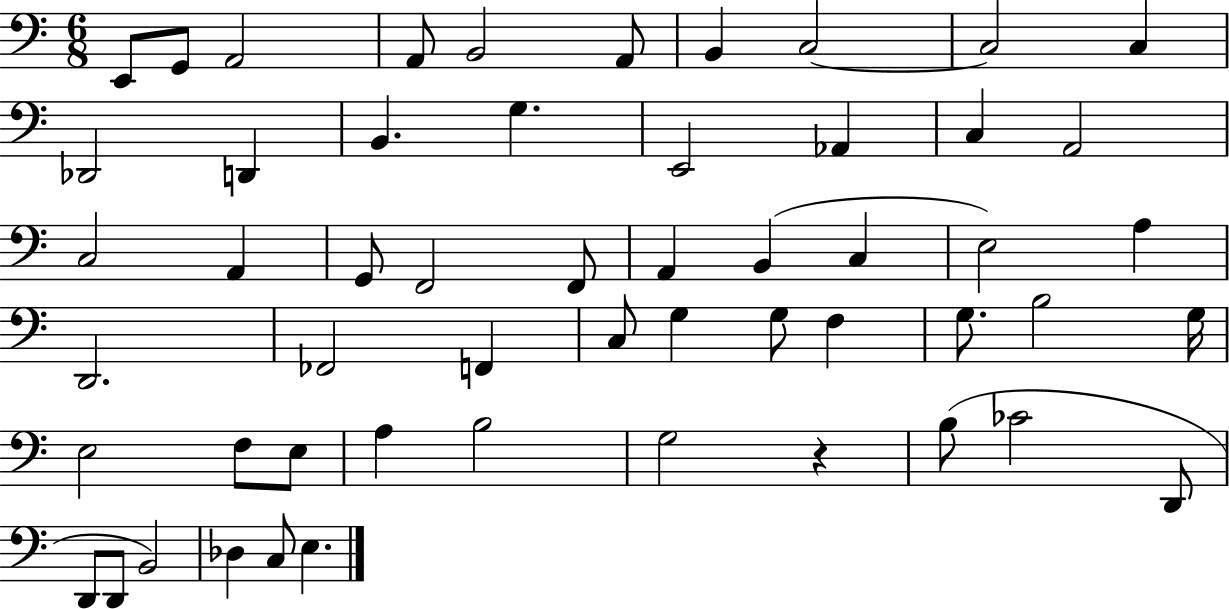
E2/e G2/e A2/h A2/e B2/h A2/e B2/q C3/h C3/h C3/q Db2/h D2/q B2/q. G3/q. E2/h Ab2/q C3/q A2/h C3/h A2/q G2/e F2/h F2/e A2/q B2/q C3/q E3/h A3/q D2/h. Fb2/h F2/q C3/e G3/q G3/e F3/q G3/e. B3/h G3/s E3/h F3/e E3/e A3/q B3/h G3/h R/q B3/e Cb4/h D2/e D2/e D2/e B2/h Db3/q C3/e E3/q.